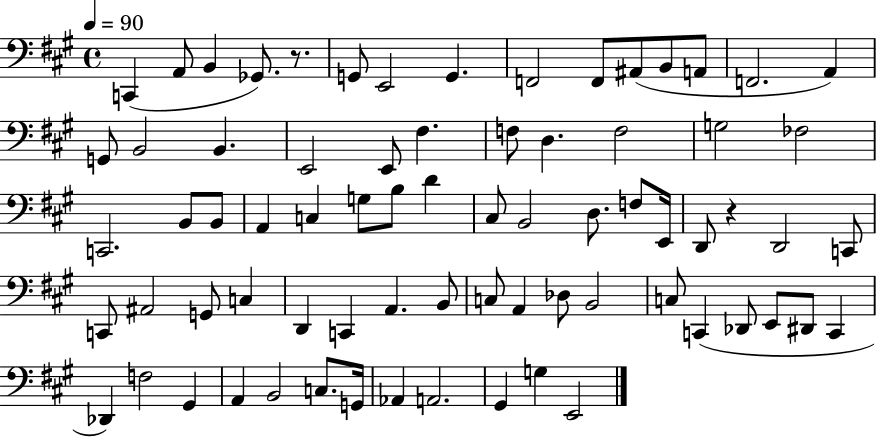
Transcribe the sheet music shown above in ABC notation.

X:1
T:
M:C
L:1/8
Q:1/4=90
K:A clef=bass
(=C,,2 A,, B,,2 _G,,3/2) z3/2 | =G,, E,,4 =G,,3 | =F,,4 =F,, (^A,, B,, =A,, | =F,,6 A,,2) |
=G,, B,,4 B,,3 | E,,4 E,, F,3 | =F, D,3 =F,4 | =G,4 _F,4 |
=C,,6 B,, B,, | A,,2 =C,2 =G, B, D2 | C, B,,4 D,3/2 =F, E,,/2 | D,, z2 D,,4 =C,, |
=C,, ^A,,4 =G,, =C,2 | D,,2 =C,,2 A,,3 B,, | =C, A,,2 _D, B,,4 | =C, (=C,,2 _D,, E,, ^D,, =C,,2 |
_D,,2) =F,4 G,,2 | A,,2 B,,4 =C,3/2 =G,,/2 | _A,,2 =A,,6 | G,,2 =G,2 E,,4 |]